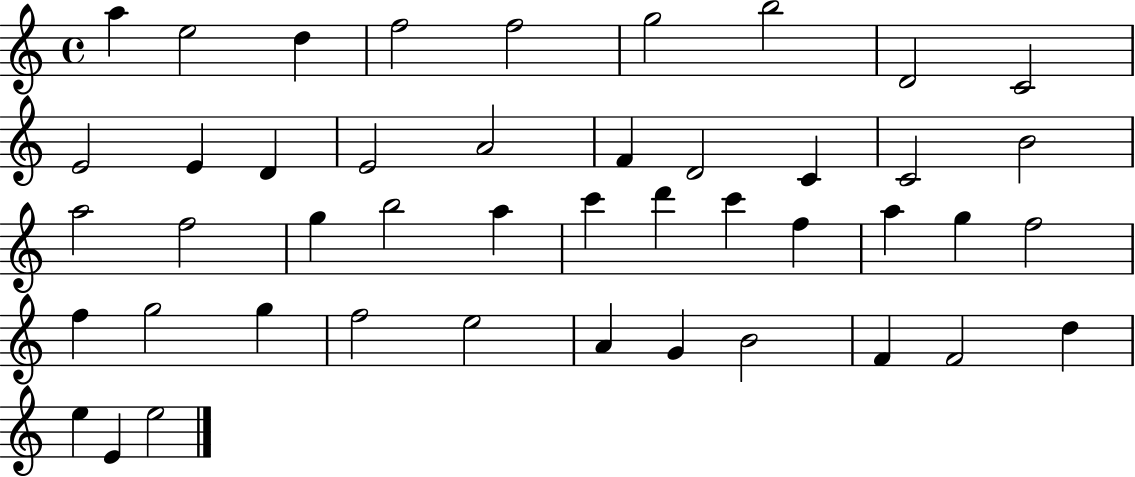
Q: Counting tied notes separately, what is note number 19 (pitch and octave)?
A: B4